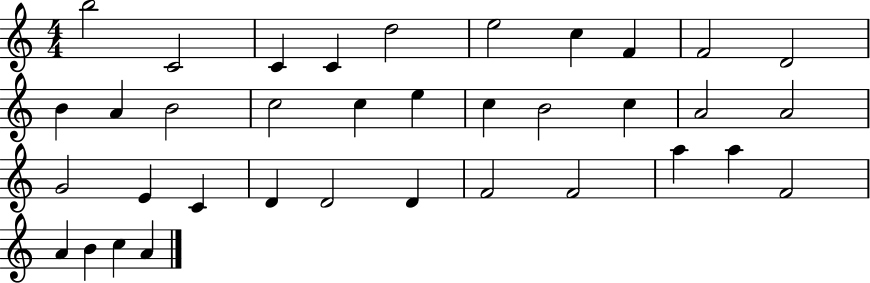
{
  \clef treble
  \numericTimeSignature
  \time 4/4
  \key c \major
  b''2 c'2 | c'4 c'4 d''2 | e''2 c''4 f'4 | f'2 d'2 | \break b'4 a'4 b'2 | c''2 c''4 e''4 | c''4 b'2 c''4 | a'2 a'2 | \break g'2 e'4 c'4 | d'4 d'2 d'4 | f'2 f'2 | a''4 a''4 f'2 | \break a'4 b'4 c''4 a'4 | \bar "|."
}